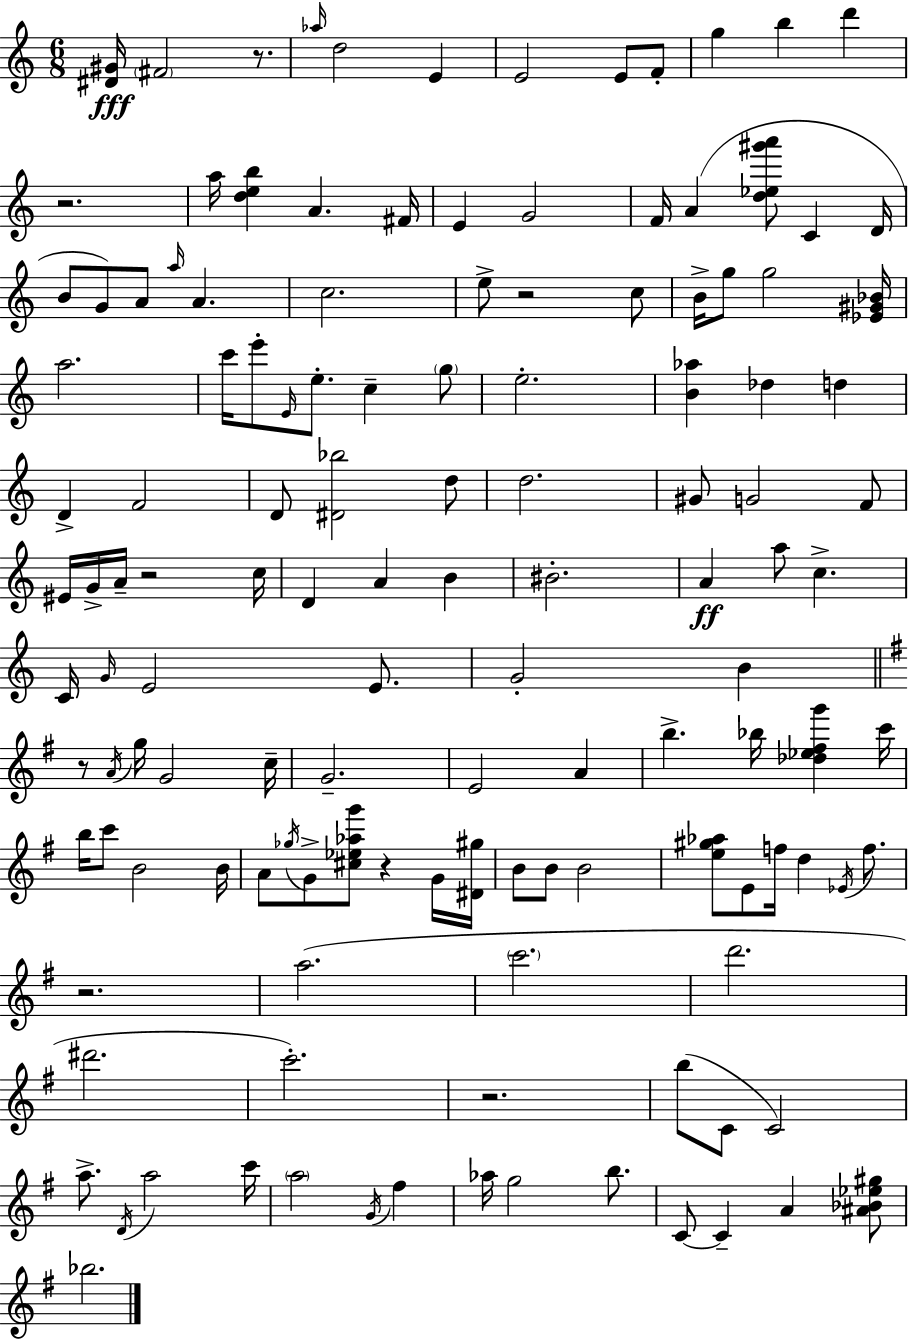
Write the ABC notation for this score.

X:1
T:
M:6/8
L:1/8
K:C
!fff![^D^G]/2 ^F4 z3/2 | {_a/2} d4 E2 | E4 E .F | g2 b2 d'2 |
z6 | a/2 [deb]2 A3 ^F/2 | E2 G4 | F/2 (A2 [d_e^g'a'] C2 D/2 |
B G) A {a/2} A3 | c6 | !accent!e z4 c | !accent!B/2 g g4 [_E^G_B]/2 |
a6 | c'/2 .e' {E/2} .e3/2 !tenuto!c2 g | .e6 | [B_a]2 _d2 =d2 |
!accent!D2 F4 | D [^D_b]4 =d | d6 | ^G =G4 F |
^E/2 !accent!G/2 !tenuto!A/2 z4 c/2 | D2 A2 B2 | .^B6 | !ff!A2 a !accent!c3 |
C/2 {G/2} E4 E3/2 | .G4 B2 ||
K:G
z {/A/2} g/2 G4 !tenuto!c/2 | !tenuto!G6 | E4 A2 | !accent!b3 _b/2 [_d_efg']2 c'/2 |
b/2 c' B4 B/2 | A {/_g/2} !accent!=G [^c_e_a=g'] z2 =G/2 [^D^g]/2 | B B B4 | [e^g_a] E =f/2 d2 {/_E/2} =f3/2 |
z6 | (a6 | c'6 | d'6 |
^d'6 | .c'6) | z6 | (b C C4) |
!accent!a3/2 {/D/2} a4 c'/2 | a4 {/G/2} f2 | _a/2 g4 b3/2 | C- !tenuto!C2 A2 [^A_B_e^g] |
_b6 |]